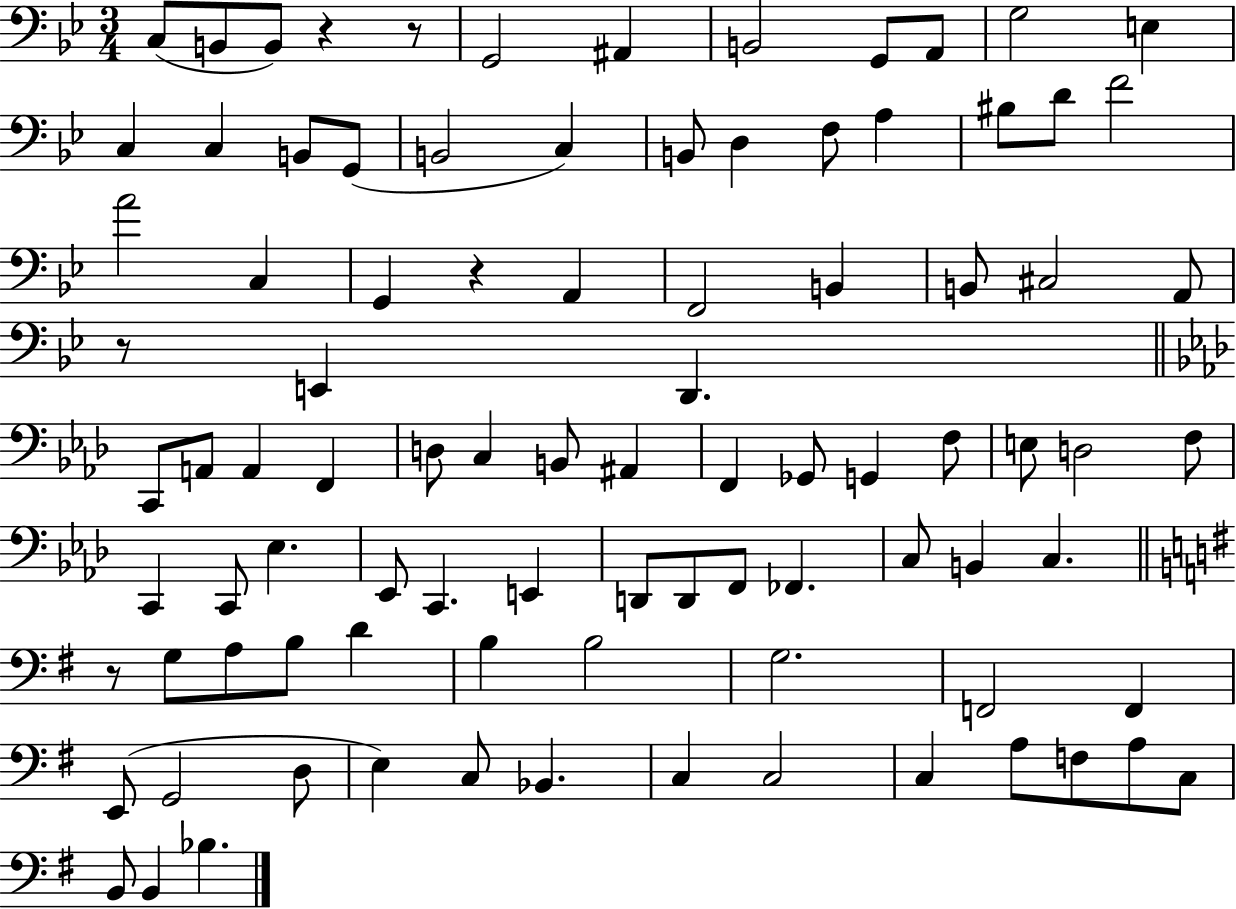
C3/e B2/e B2/e R/q R/e G2/h A#2/q B2/h G2/e A2/e G3/h E3/q C3/q C3/q B2/e G2/e B2/h C3/q B2/e D3/q F3/e A3/q B#3/e D4/e F4/h A4/h C3/q G2/q R/q A2/q F2/h B2/q B2/e C#3/h A2/e R/e E2/q D2/q. C2/e A2/e A2/q F2/q D3/e C3/q B2/e A#2/q F2/q Gb2/e G2/q F3/e E3/e D3/h F3/e C2/q C2/e Eb3/q. Eb2/e C2/q. E2/q D2/e D2/e F2/e Fb2/q. C3/e B2/q C3/q. R/e G3/e A3/e B3/e D4/q B3/q B3/h G3/h. F2/h F2/q E2/e G2/h D3/e E3/q C3/e Bb2/q. C3/q C3/h C3/q A3/e F3/e A3/e C3/e B2/e B2/q Bb3/q.